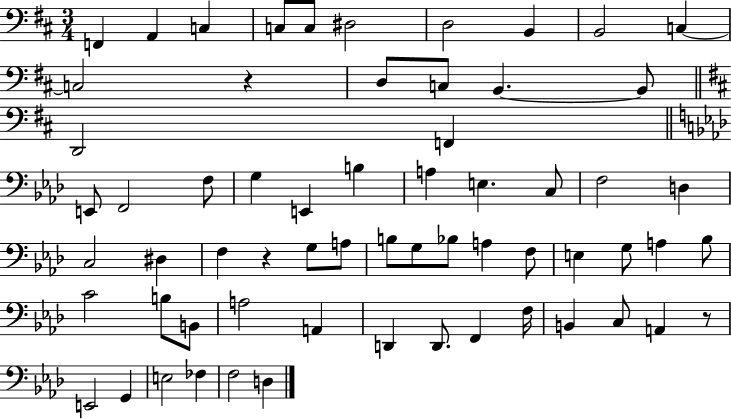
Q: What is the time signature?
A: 3/4